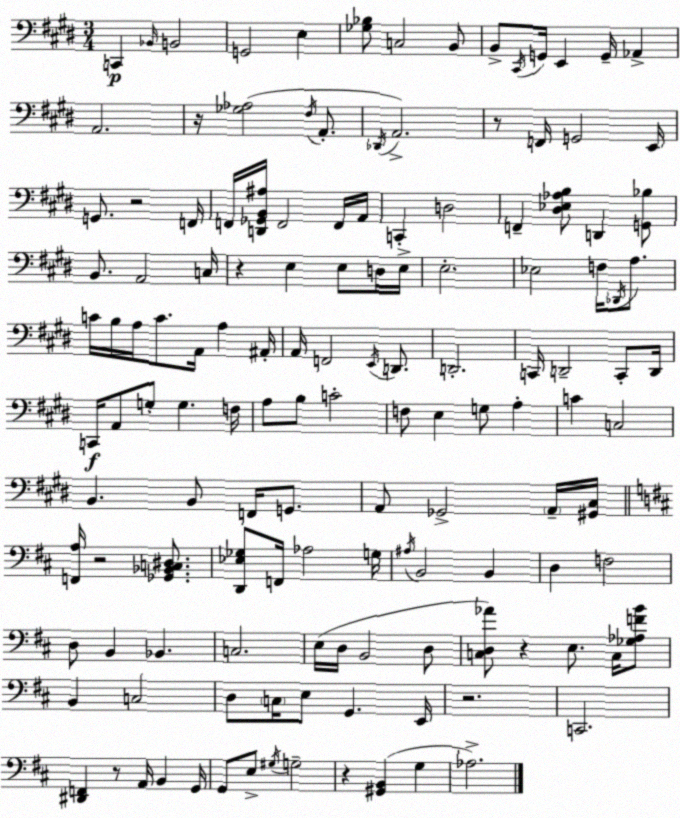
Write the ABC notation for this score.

X:1
T:
M:3/4
L:1/8
K:E clef=bass
!p!=C,,2 {_B,,/2} =B,,4 | =G,,4 E,2 | [_G,_B,] =C,4 =B,, | !accent!B,, {/C,,/2} =G,,/2 E,,2 !tenuto!=G,,/2 !accent!_A,,2 |
A,,6 | z/2 ([_G,_A,]4 {/F,/2} .=A,,3/2 | {/_D,,/2} !accent!A,,6) | z =F,,/2 =G,,4 E,,/2 |
=G,,3/2 z4 =F,,/2 | =F,,/2 [=D,,_G,,B,,^A,]/2 =F,,4 =F,,/2 =A,,/2 | .=C,,2 =D,4 | !tenuto!=F,,2 [D,_E,_A,B,] =D,,2 [=G,,_B,] |
B,,3/2 A,,4 =C,/2 | z2 E,2 E, =D,/2 !accent!E,/2 | .E,6 | _E,4 =F,/2 {/_D,,/2} A,3/2 |
=C/2 B,/2 A,/2 =C3/2 A,,/2 A,2 .^A,,/2 | A,,/2 =F,,4 {/E,,/2} =D,,3/2 | .=D,,6 | =C,,/2 !tenuto!=D,,4 .=C,, =D,,/2 |
!f!=C,,/2 A,, .=G, =G,3 =F,/2 | A, B, .=C4 | =F, E,2 =G, .A,2 | =C2 =C,4 |
B,,3 B,, =F,,/2 =G,,3/2 | A,, !accent!_G,,4 !tenuto!A,,/2 [^G,,C,]/2 ||
K:Bm clef=bass
[=F,,A,]/2 z4 [_G,,_B,,=C,^D,]3/2 | [D,,_E,_G,] =F,,/2 _A,4 =G,/2 | {/^A,/2} B,,4 B,,2 | D,2 =F,4 |
D, B,,2 _B,,3 | =C,6 | (E,/2 D,/2 B,,4 D, | [=C,D,_A]) z2 E,3/2 =C,/2 [_G,_A,=FB] |
B,,2 =C,4 | D, =C,/2 E, G,,3 E,,/2 | z6 | =C,,6 |
[^D,,=F,,]2 z A,,/2 B,,2 G,,/2 | G,, !accent!E, {/^G,/2} !tenuto!=G,4 | z2 ([^G,,B,,]2 =G,2 | !accent!_A,6) |]